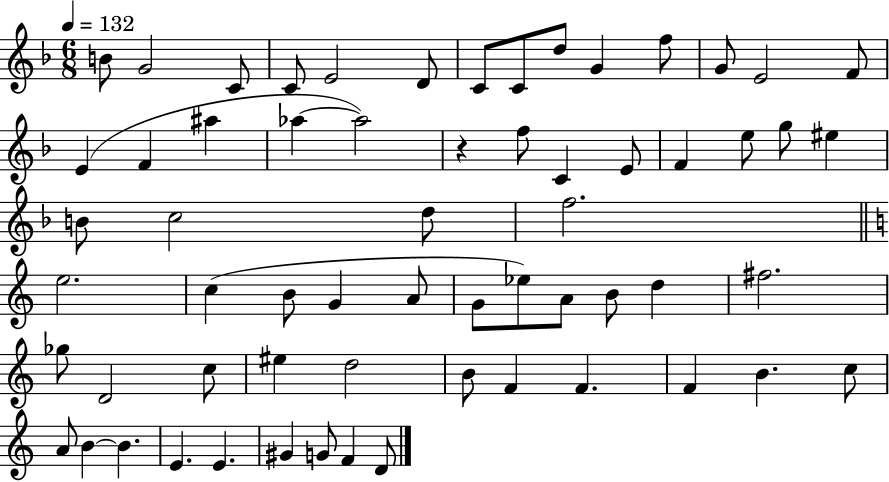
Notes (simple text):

B4/e G4/h C4/e C4/e E4/h D4/e C4/e C4/e D5/e G4/q F5/e G4/e E4/h F4/e E4/q F4/q A#5/q Ab5/q Ab5/h R/q F5/e C4/q E4/e F4/q E5/e G5/e E#5/q B4/e C5/h D5/e F5/h. E5/h. C5/q B4/e G4/q A4/e G4/e Eb5/e A4/e B4/e D5/q F#5/h. Gb5/e D4/h C5/e E#5/q D5/h B4/e F4/q F4/q. F4/q B4/q. C5/e A4/e B4/q B4/q. E4/q. E4/q. G#4/q G4/e F4/q D4/e